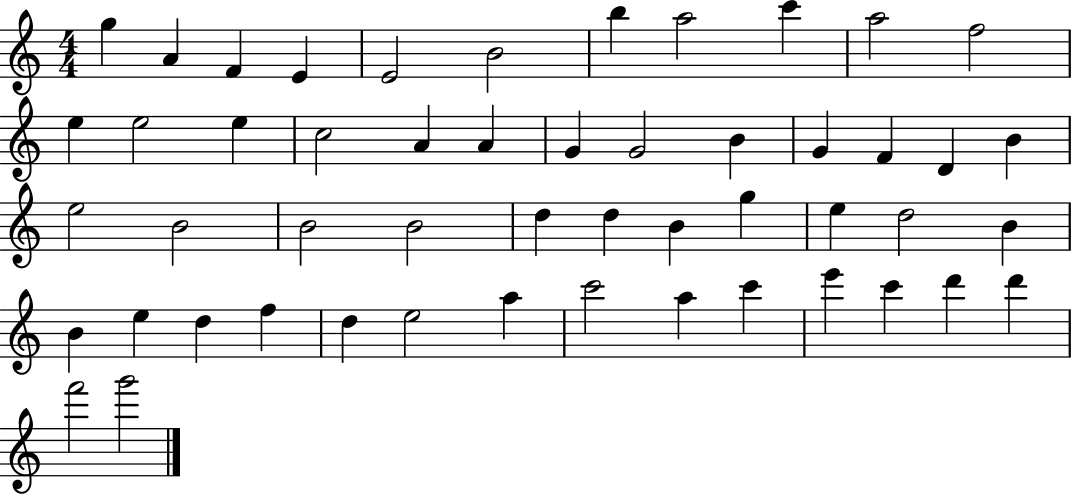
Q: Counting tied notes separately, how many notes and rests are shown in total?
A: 51